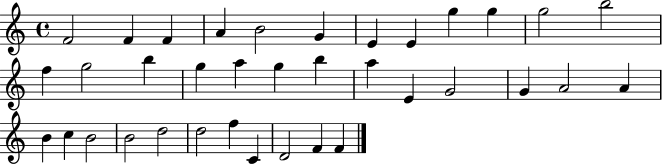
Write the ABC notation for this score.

X:1
T:
M:C
L:1/8
K:C
F4 F2 F2 | A2 B4 G2 | E2 E2 g2 g2 | g4 b4 |
f2 g4 b2 | g2 a2 g2 b2 | a2 E2 G4 | G2 A4 A2 |
B2 c2 B4 | B4 d4 | d4 f2 C2 | D4 F2 F2 |]